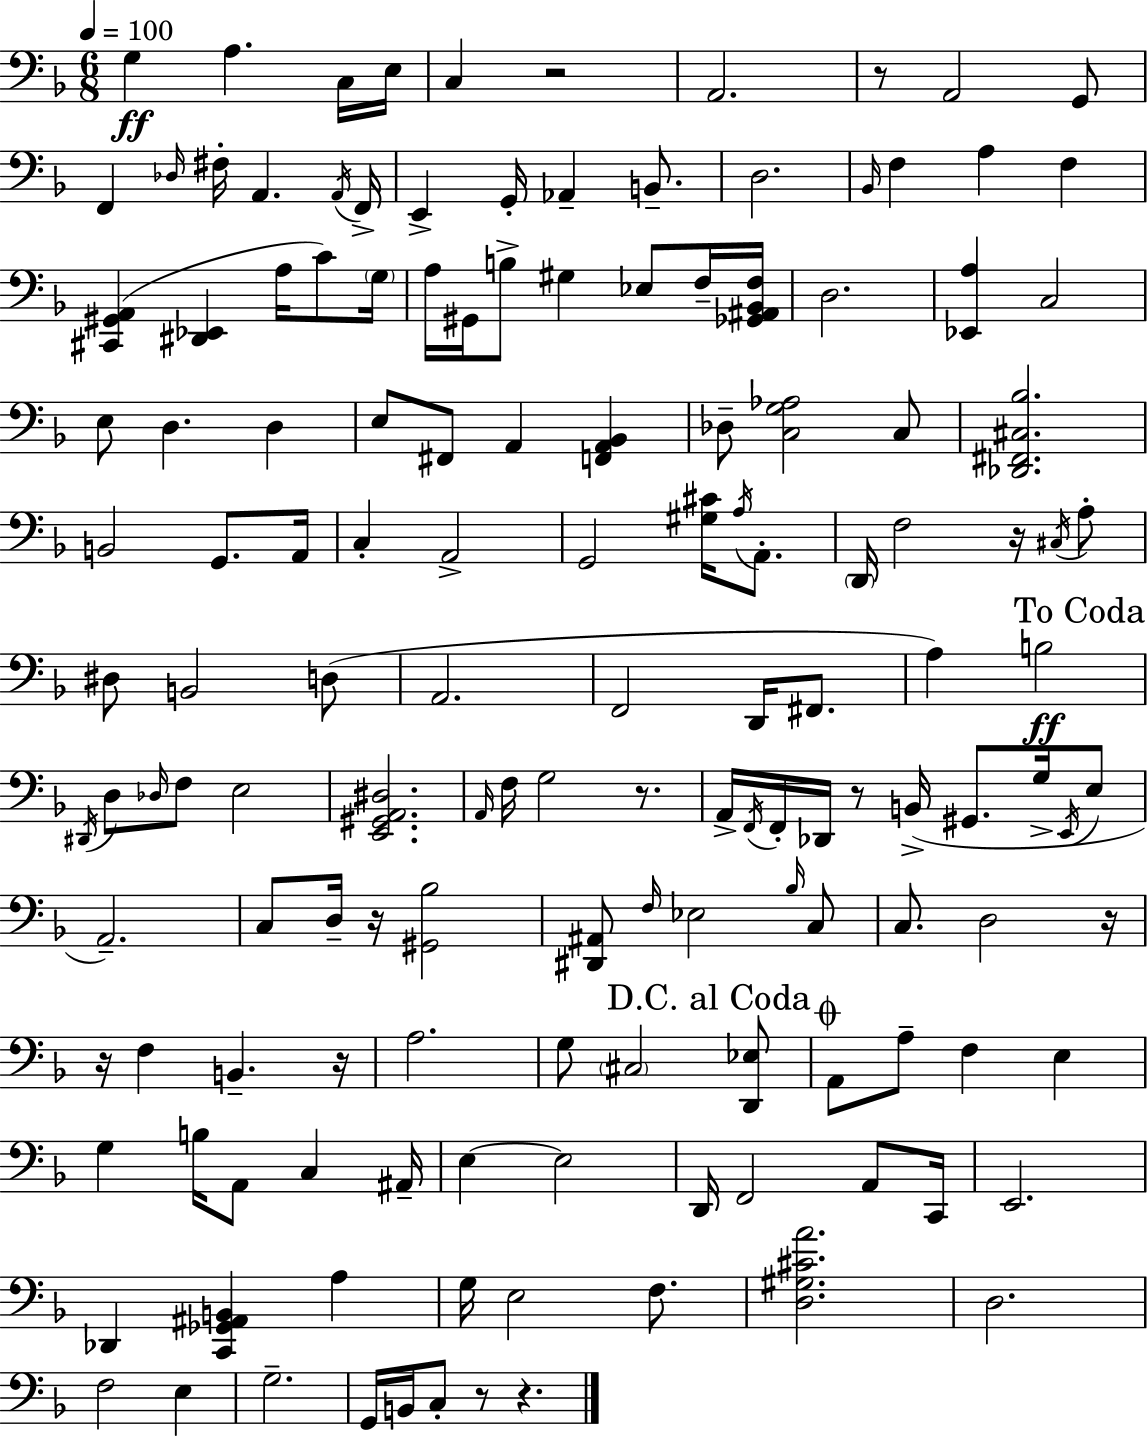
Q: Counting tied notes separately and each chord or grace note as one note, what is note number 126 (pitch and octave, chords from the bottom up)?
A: G3